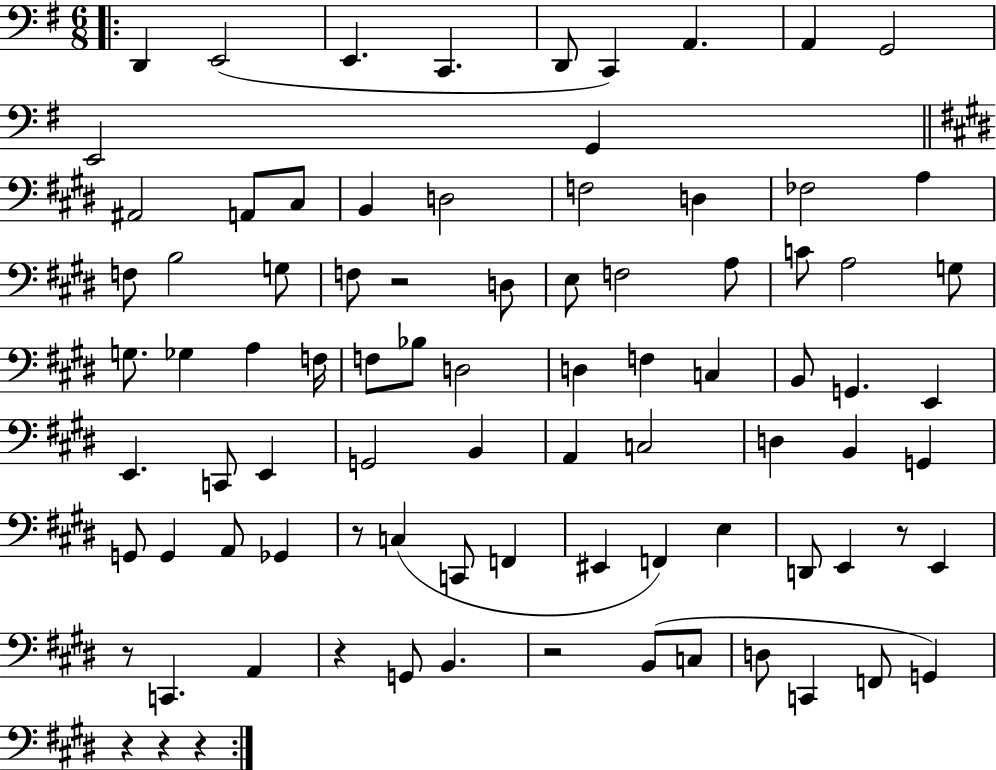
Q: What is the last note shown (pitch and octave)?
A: G2